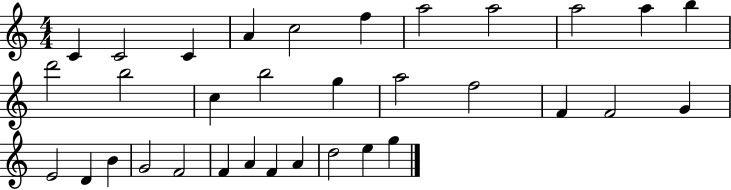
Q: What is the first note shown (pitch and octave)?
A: C4